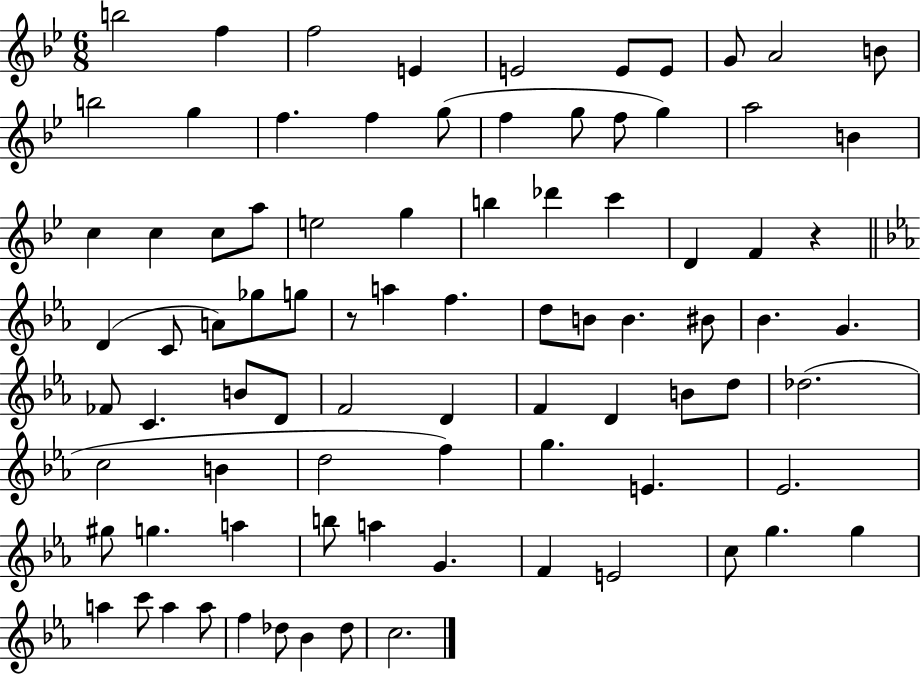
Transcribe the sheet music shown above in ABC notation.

X:1
T:
M:6/8
L:1/8
K:Bb
=b4 f2 | f4 =E2 | =E4 =E =E | G A4 =B |
=b4 g2 | f3 f2 (g | f2 g f g2) | a4 =B2 |
c2 c2 c a | =e4 g2 | =b2 _d'2 c'2 | D2 F2 z2 ||
K:Cm
(D2 C =A) _g =g | z =a2 f3 | d =B =B3 ^B | B3 G3 |
_F C3 =B D | F4 D2 | F2 D2 =B d | (_d6 |
c4 =B2 | d4 f2) | g3 =E3 | E6 |
^g =g3 =a2 | =b =a2 G3 | F2 =E4 | c g3 g2 |
=a2 c' =a2 =a | f2 _d B2 _d | c6 |]